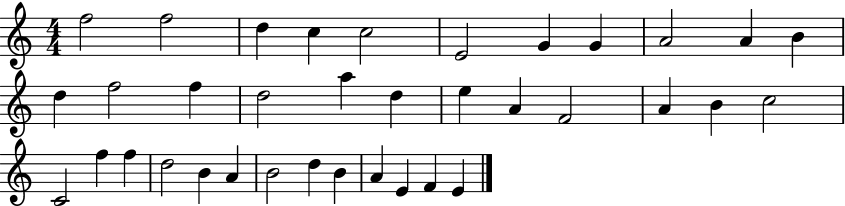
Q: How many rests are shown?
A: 0